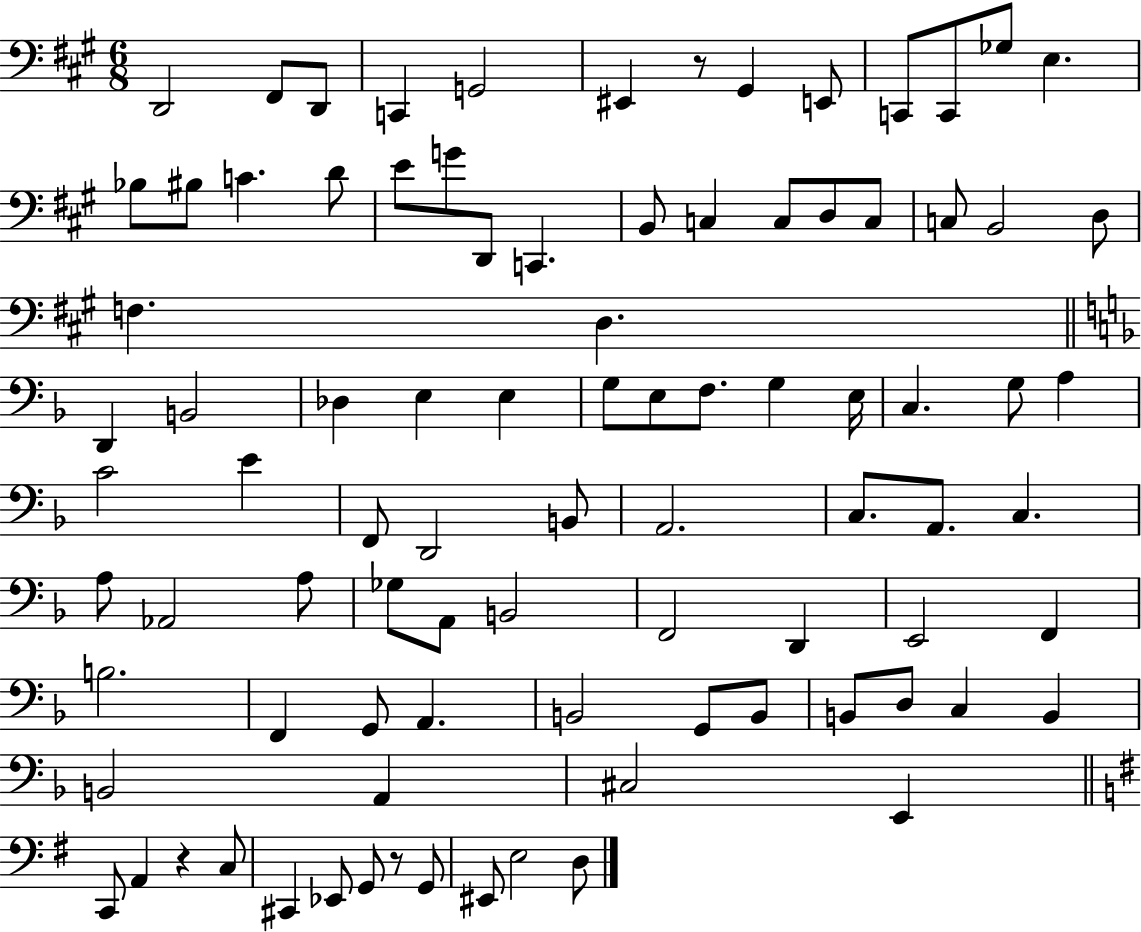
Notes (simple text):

D2/h F#2/e D2/e C2/q G2/h E#2/q R/e G#2/q E2/e C2/e C2/e Gb3/e E3/q. Bb3/e B#3/e C4/q. D4/e E4/e G4/e D2/e C2/q. B2/e C3/q C3/e D3/e C3/e C3/e B2/h D3/e F3/q. D3/q. D2/q B2/h Db3/q E3/q E3/q G3/e E3/e F3/e. G3/q E3/s C3/q. G3/e A3/q C4/h E4/q F2/e D2/h B2/e A2/h. C3/e. A2/e. C3/q. A3/e Ab2/h A3/e Gb3/e A2/e B2/h F2/h D2/q E2/h F2/q B3/h. F2/q G2/e A2/q. B2/h G2/e B2/e B2/e D3/e C3/q B2/q B2/h A2/q C#3/h E2/q C2/e A2/q R/q C3/e C#2/q Eb2/e G2/e R/e G2/e E#2/e E3/h D3/e